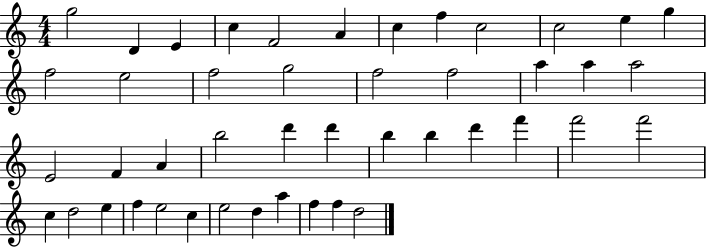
{
  \clef treble
  \numericTimeSignature
  \time 4/4
  \key c \major
  g''2 d'4 e'4 | c''4 f'2 a'4 | c''4 f''4 c''2 | c''2 e''4 g''4 | \break f''2 e''2 | f''2 g''2 | f''2 f''2 | a''4 a''4 a''2 | \break e'2 f'4 a'4 | b''2 d'''4 d'''4 | b''4 b''4 d'''4 f'''4 | f'''2 f'''2 | \break c''4 d''2 e''4 | f''4 e''2 c''4 | e''2 d''4 a''4 | f''4 f''4 d''2 | \break \bar "|."
}